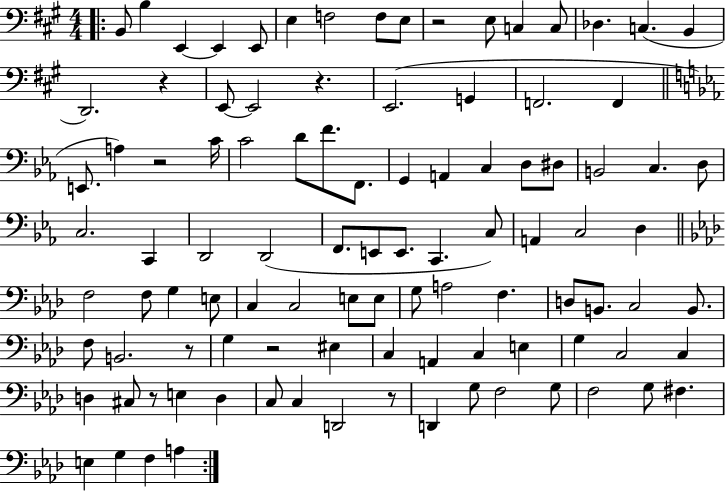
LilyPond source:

{
  \clef bass
  \numericTimeSignature
  \time 4/4
  \key a \major
  \repeat volta 2 { \bar ".|:" b,8 b4 e,4~ e,4 e,8 | e4 f2 f8 e8 | r2 e8 c4 c8 | des4. c4.( b,4 | \break d,2.) r4 | e,8~ e,2 r4. | e,2.( g,4 | f,2. f,4 | \break \bar "||" \break \key ees \major e,8. a4) r2 c'16 | c'2 d'8 f'8. f,8. | g,4 a,4 c4 d8 dis8 | b,2 c4. d8 | \break c2. c,4 | d,2 d,2( | f,8. e,8 e,8. c,4. c8) | a,4 c2 d4 | \break \bar "||" \break \key aes \major f2 f8 g4 e8 | c4 c2 e8 e8 | g8 a2 f4. | d8 b,8. c2 b,8. | \break f8 b,2. r8 | g4 r2 eis4 | c4 a,4 c4 e4 | g4 c2 c4 | \break d4 cis8 r8 e4 d4 | c8 c4 d,2 r8 | d,4 g8 f2 g8 | f2 g8 fis4. | \break e4 g4 f4 a4 | }
}